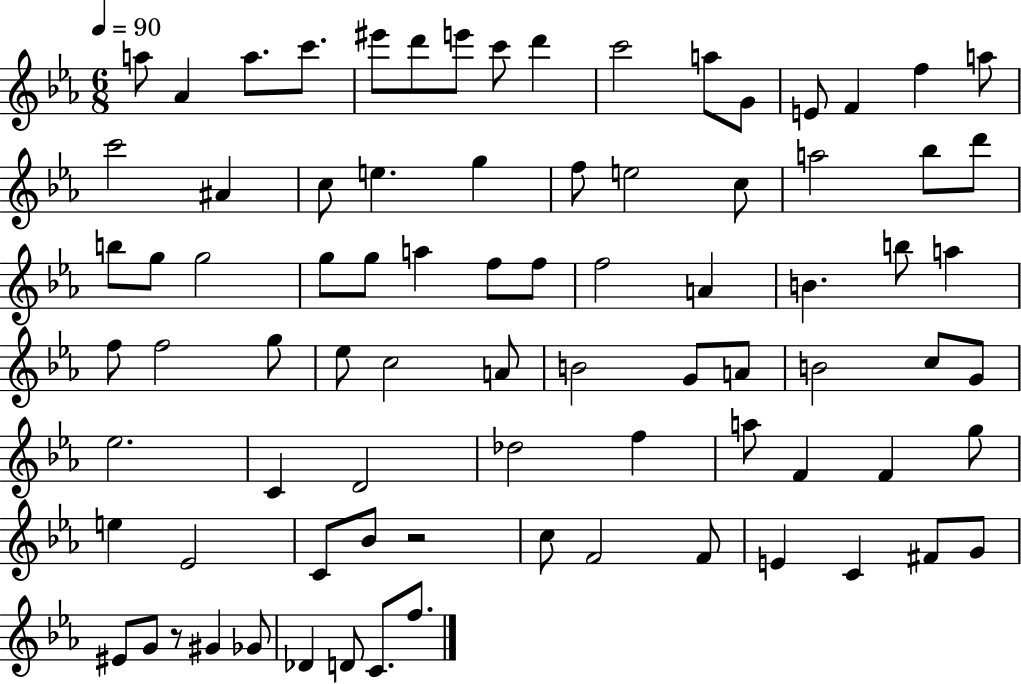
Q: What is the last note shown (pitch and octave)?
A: F5